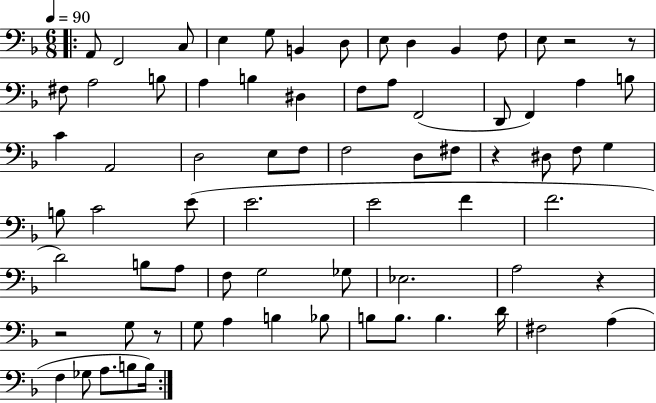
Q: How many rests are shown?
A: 6